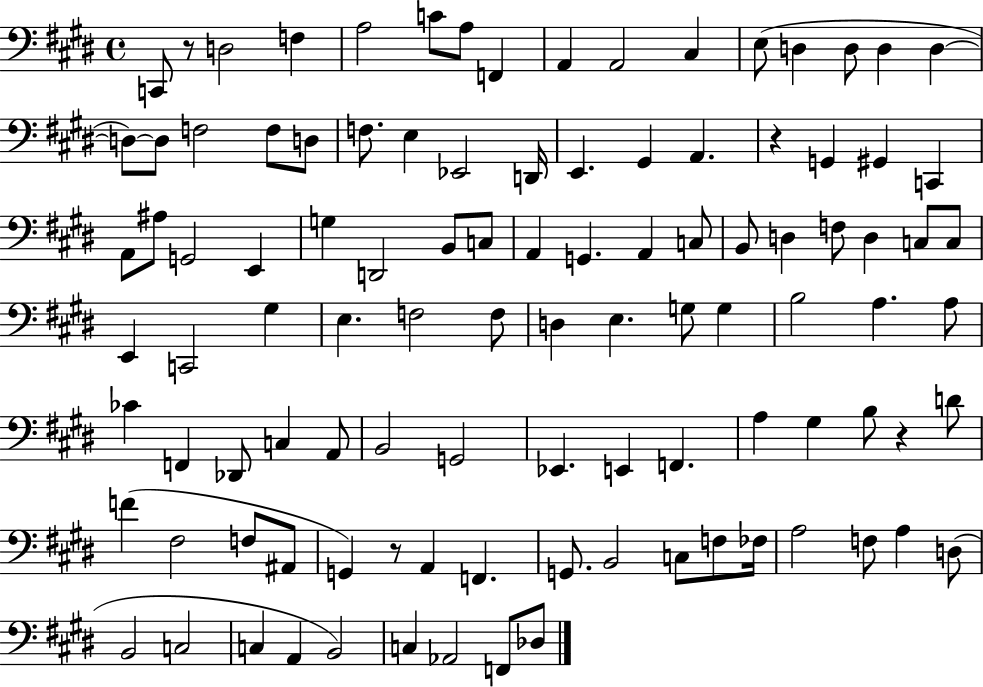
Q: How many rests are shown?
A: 4